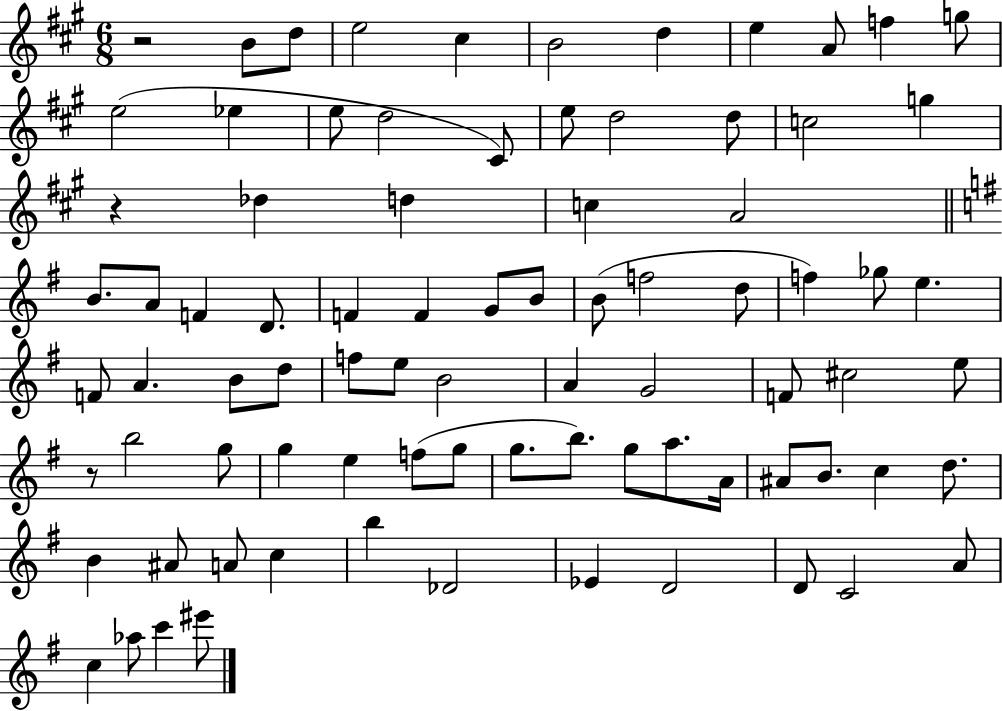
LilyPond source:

{
  \clef treble
  \numericTimeSignature
  \time 6/8
  \key a \major
  r2 b'8 d''8 | e''2 cis''4 | b'2 d''4 | e''4 a'8 f''4 g''8 | \break e''2( ees''4 | e''8 d''2 cis'8) | e''8 d''2 d''8 | c''2 g''4 | \break r4 des''4 d''4 | c''4 a'2 | \bar "||" \break \key g \major b'8. a'8 f'4 d'8. | f'4 f'4 g'8 b'8 | b'8( f''2 d''8 | f''4) ges''8 e''4. | \break f'8 a'4. b'8 d''8 | f''8 e''8 b'2 | a'4 g'2 | f'8 cis''2 e''8 | \break r8 b''2 g''8 | g''4 e''4 f''8( g''8 | g''8. b''8.) g''8 a''8. a'16 | ais'8 b'8. c''4 d''8. | \break b'4 ais'8 a'8 c''4 | b''4 des'2 | ees'4 d'2 | d'8 c'2 a'8 | \break c''4 aes''8 c'''4 eis'''8 | \bar "|."
}